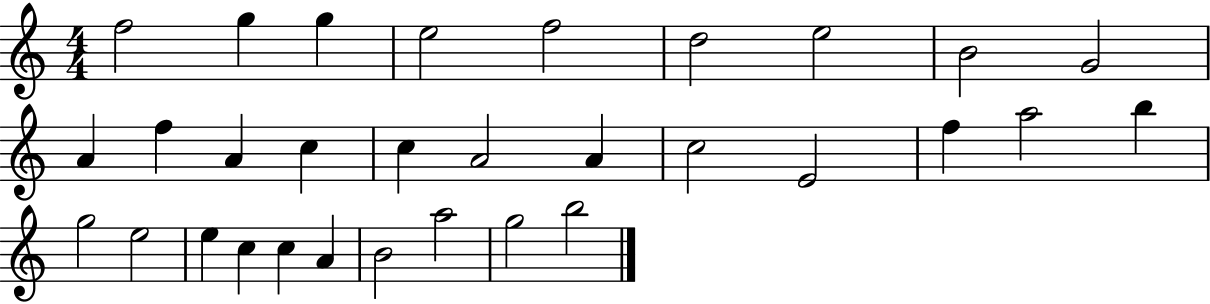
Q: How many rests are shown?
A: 0